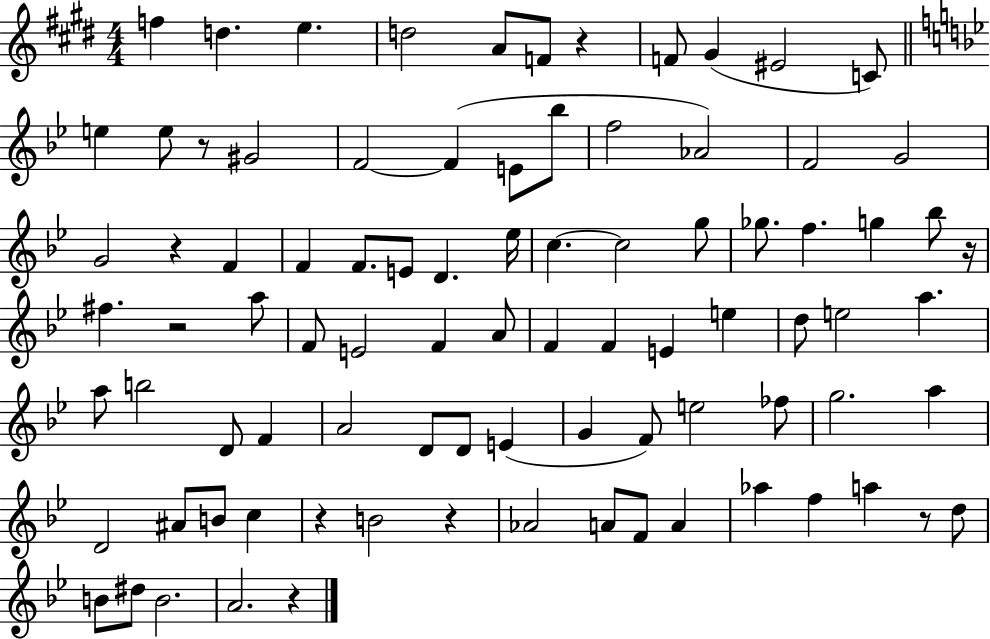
F5/q D5/q. E5/q. D5/h A4/e F4/e R/q F4/e G#4/q E#4/h C4/e E5/q E5/e R/e G#4/h F4/h F4/q E4/e Bb5/e F5/h Ab4/h F4/h G4/h G4/h R/q F4/q F4/q F4/e. E4/e D4/q. Eb5/s C5/q. C5/h G5/e Gb5/e. F5/q. G5/q Bb5/e R/s F#5/q. R/h A5/e F4/e E4/h F4/q A4/e F4/q F4/q E4/q E5/q D5/e E5/h A5/q. A5/e B5/h D4/e F4/q A4/h D4/e D4/e E4/q G4/q F4/e E5/h Fb5/e G5/h. A5/q D4/h A#4/e B4/e C5/q R/q B4/h R/q Ab4/h A4/e F4/e A4/q Ab5/q F5/q A5/q R/e D5/e B4/e D#5/e B4/h. A4/h. R/q